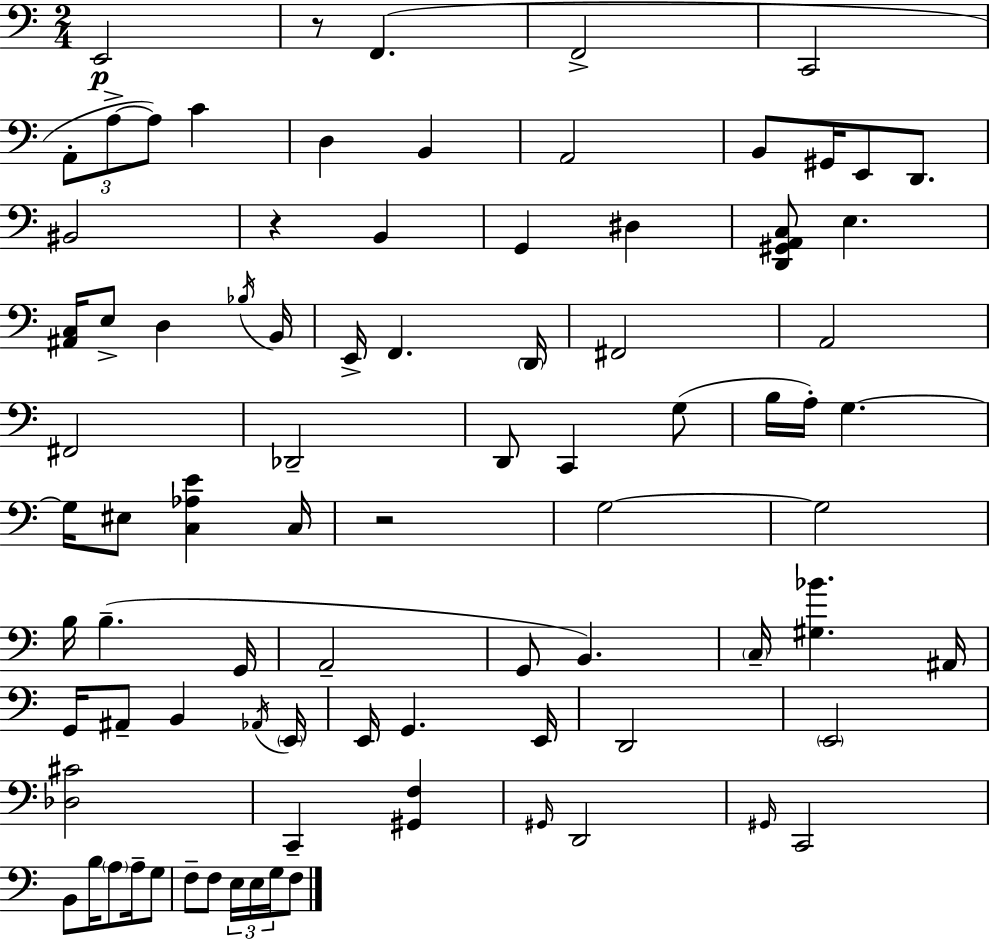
E2/h R/e F2/q. F2/h C2/h 3(A2/e A3/e A3/e) C4/q D3/q B2/q A2/h B2/e G#2/s E2/e D2/e. B#2/h R/q B2/q G2/q D#3/q [D2,G#2,A2,C3]/e E3/q. [A#2,C3]/s E3/e D3/q {Bb3/s} B2/s E2/s F2/q. D2/s F#2/h A2/h F#2/h Db2/h D2/e C2/q G3/e B3/s A3/s G3/q. G3/s E#3/e [C3,Ab3,E4]/q C3/s R/h G3/h G3/h B3/s B3/q. G2/s A2/h G2/e B2/q. C3/s [G#3,Bb4]/q. A#2/s G2/s A#2/e B2/q {Ab2/s} E2/s E2/s G2/q. E2/s D2/h E2/h [Db3,C#4]/h C2/q [G#2,F3]/q {G#2/s} D2/h {G#2/s} C2/h B2/e B3/s A3/e A3/s G3/e F3/e F3/e 3(E3/s E3/s G3/s) F3/e